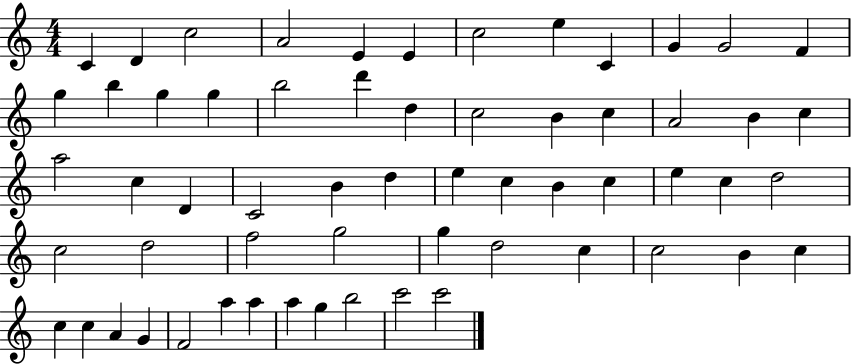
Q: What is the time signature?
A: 4/4